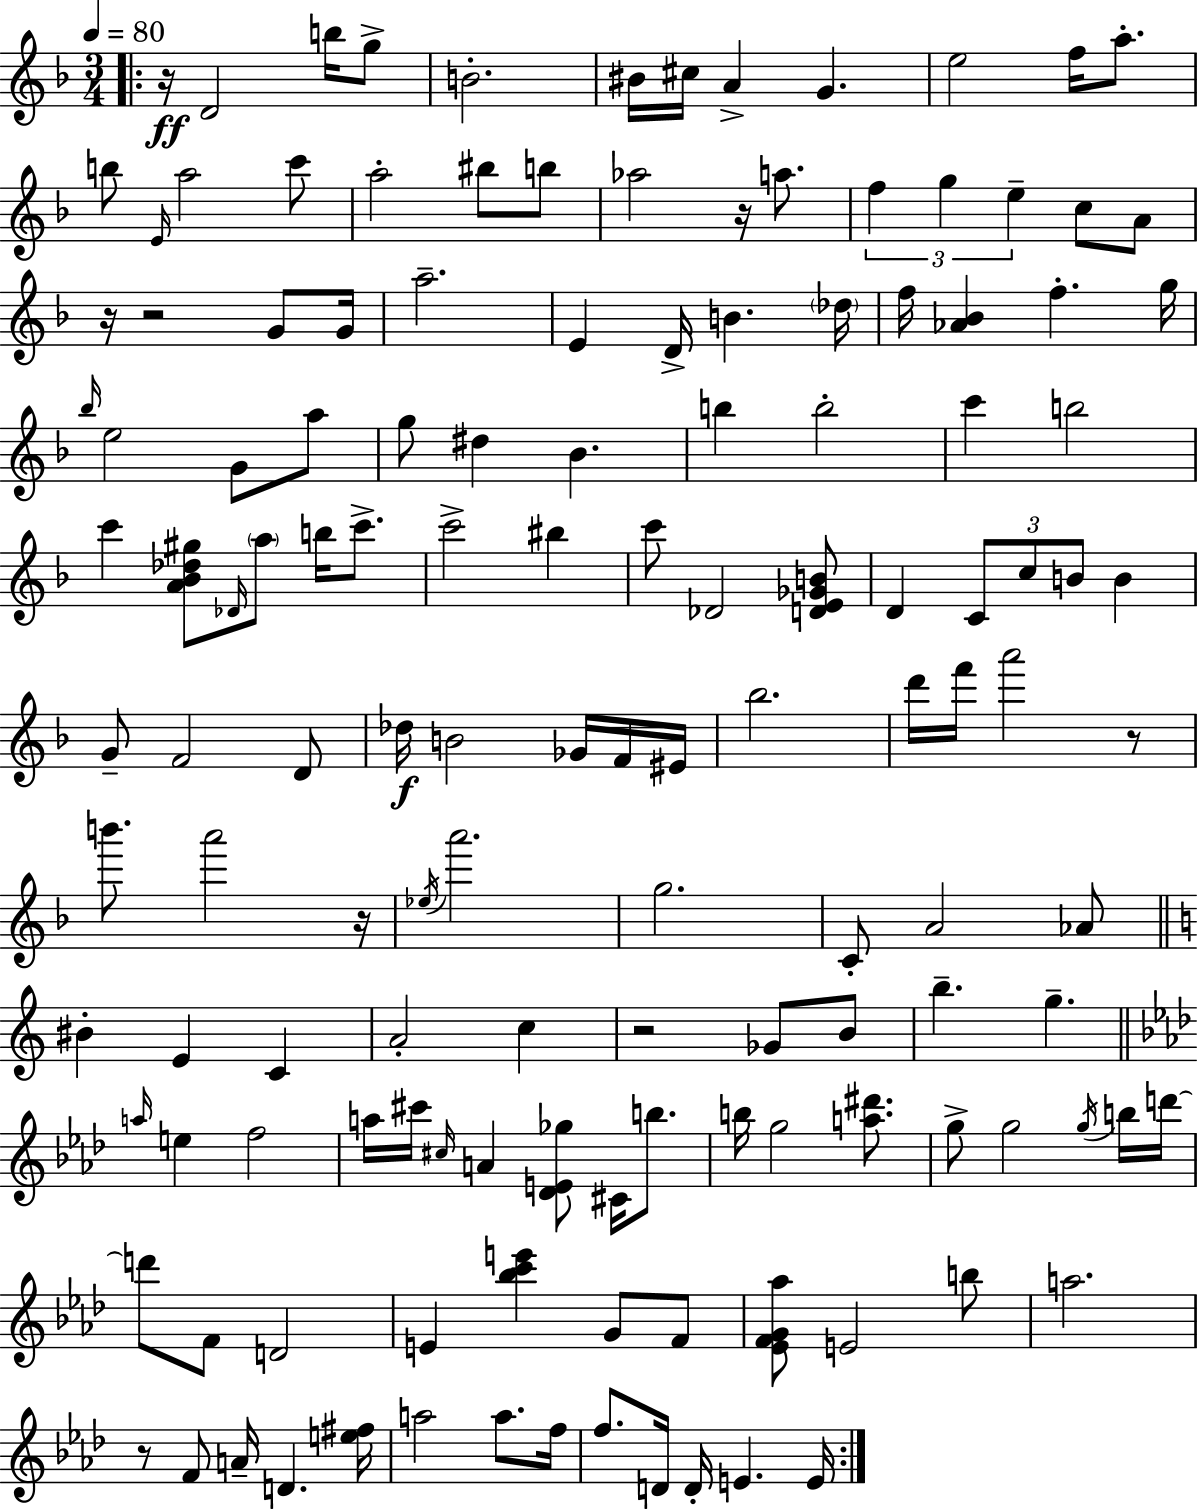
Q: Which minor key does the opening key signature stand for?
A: D minor